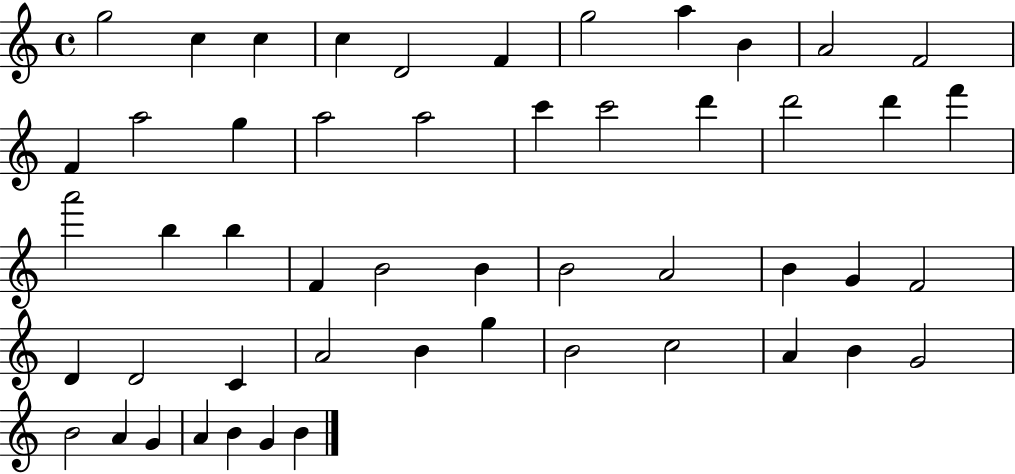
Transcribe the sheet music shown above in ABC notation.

X:1
T:
M:C
L:1/8
K:C
g4 c2 c2 | c2 D4 F2 | g4 a2 B2 | A4 F4 |
F2 a4 g2 | a4 a4 | c'2 c'4 d'2 | d'4 d'2 f'2 |
a'4 b2 b2 | F2 B4 B2 | B4 A4 | B2 G2 F4 |
D2 D4 C2 | A4 B2 g2 | B4 c4 | A2 B2 G4 |
B4 A2 G2 | A2 B2 G2 B2 |]